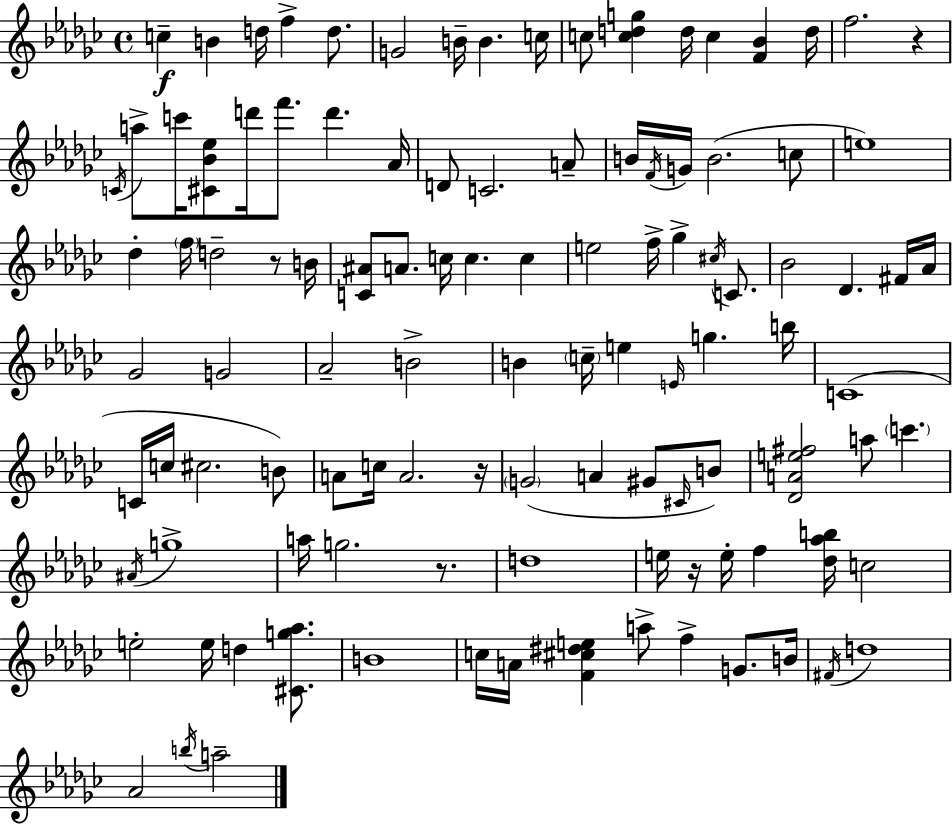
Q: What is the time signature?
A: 4/4